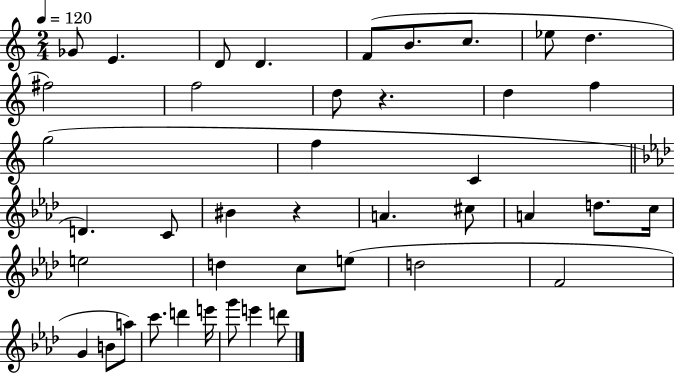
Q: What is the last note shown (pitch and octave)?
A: D6